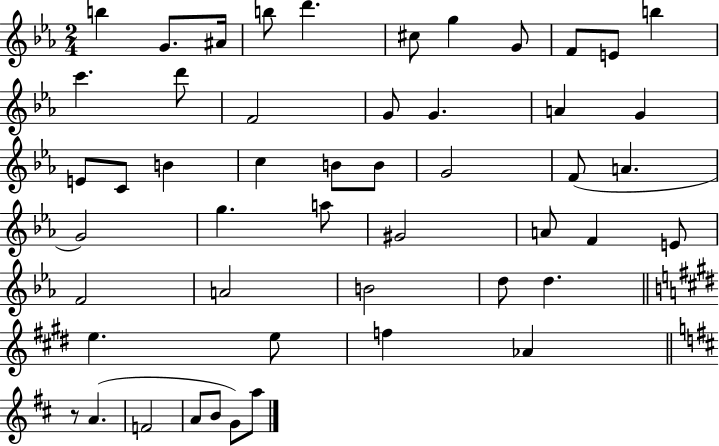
{
  \clef treble
  \numericTimeSignature
  \time 2/4
  \key ees \major
  b''4 g'8. ais'16 | b''8 d'''4. | cis''8 g''4 g'8 | f'8 e'8 b''4 | \break c'''4. d'''8 | f'2 | g'8 g'4. | a'4 g'4 | \break e'8 c'8 b'4 | c''4 b'8 b'8 | g'2 | f'8( a'4. | \break g'2) | g''4. a''8 | gis'2 | a'8 f'4 e'8 | \break f'2 | a'2 | b'2 | d''8 d''4. | \break \bar "||" \break \key e \major e''4. e''8 | f''4 aes'4 | \bar "||" \break \key d \major r8 a'4.( | f'2 | a'8 b'8 g'8) a''8 | \bar "|."
}